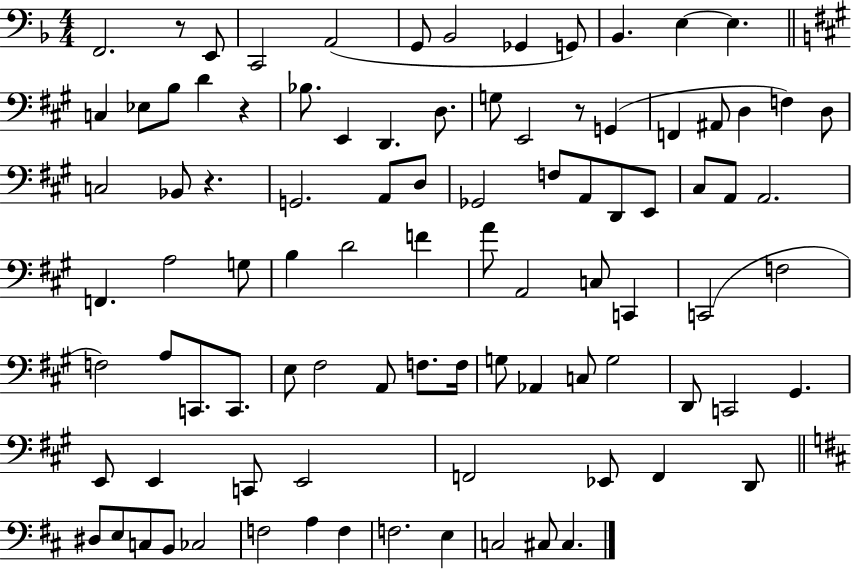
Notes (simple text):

F2/h. R/e E2/e C2/h A2/h G2/e Bb2/h Gb2/q G2/e Bb2/q. E3/q E3/q. C3/q Eb3/e B3/e D4/q R/q Bb3/e. E2/q D2/q. D3/e. G3/e E2/h R/e G2/q F2/q A#2/e D3/q F3/q D3/e C3/h Bb2/e R/q. G2/h. A2/e D3/e Gb2/h F3/e A2/e D2/e E2/e C#3/e A2/e A2/h. F2/q. A3/h G3/e B3/q D4/h F4/q A4/e A2/h C3/e C2/q C2/h F3/h F3/h A3/e C2/e. C2/e. E3/e F#3/h A2/e F3/e. F3/s G3/e Ab2/q C3/e G3/h D2/e C2/h G#2/q. E2/e E2/q C2/e E2/h F2/h Eb2/e F2/q D2/e D#3/e E3/e C3/e B2/e Cb3/h F3/h A3/q F3/q F3/h. E3/q C3/h C#3/e C#3/q.